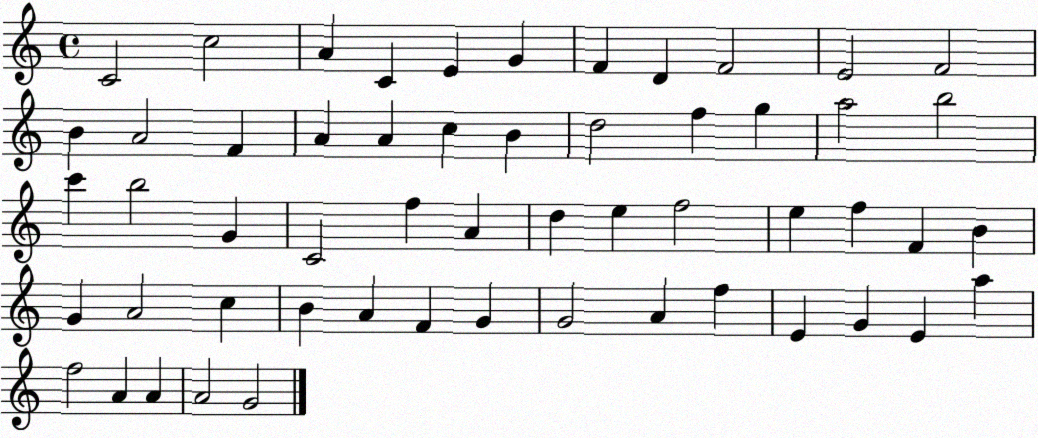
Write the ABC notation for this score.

X:1
T:
M:C
L:1/8
K:C
C4 c4 | A2 C2 E2 G2 | F2 D2 F4 | E4 F4 |
B2 A4 F2 | A2 A2 c2 B2 | d4 f2 g2 | a4 b4 |
c'2 b4 G2 | C4 f2 A2 | d2 e2 f4 | e2 f2 F2 B2 |
G2 A4 c2 | B2 A2 F2 G2 | G4 A2 f2 | E2 G2 E2 a2 |
f4 A2 A2 | A4 G4 |]